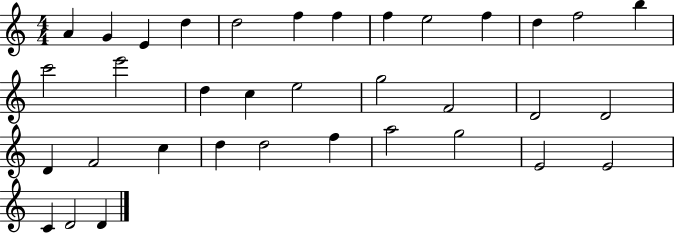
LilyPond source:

{
  \clef treble
  \numericTimeSignature
  \time 4/4
  \key c \major
  a'4 g'4 e'4 d''4 | d''2 f''4 f''4 | f''4 e''2 f''4 | d''4 f''2 b''4 | \break c'''2 e'''2 | d''4 c''4 e''2 | g''2 f'2 | d'2 d'2 | \break d'4 f'2 c''4 | d''4 d''2 f''4 | a''2 g''2 | e'2 e'2 | \break c'4 d'2 d'4 | \bar "|."
}